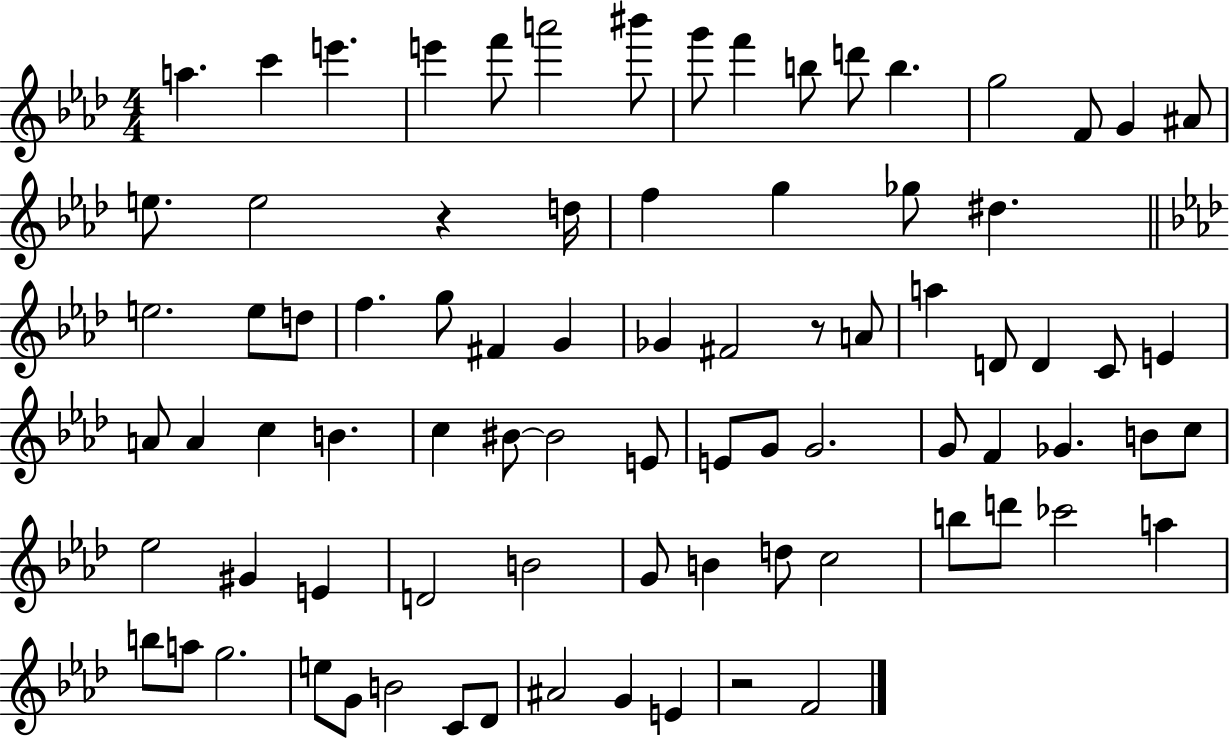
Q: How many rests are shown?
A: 3